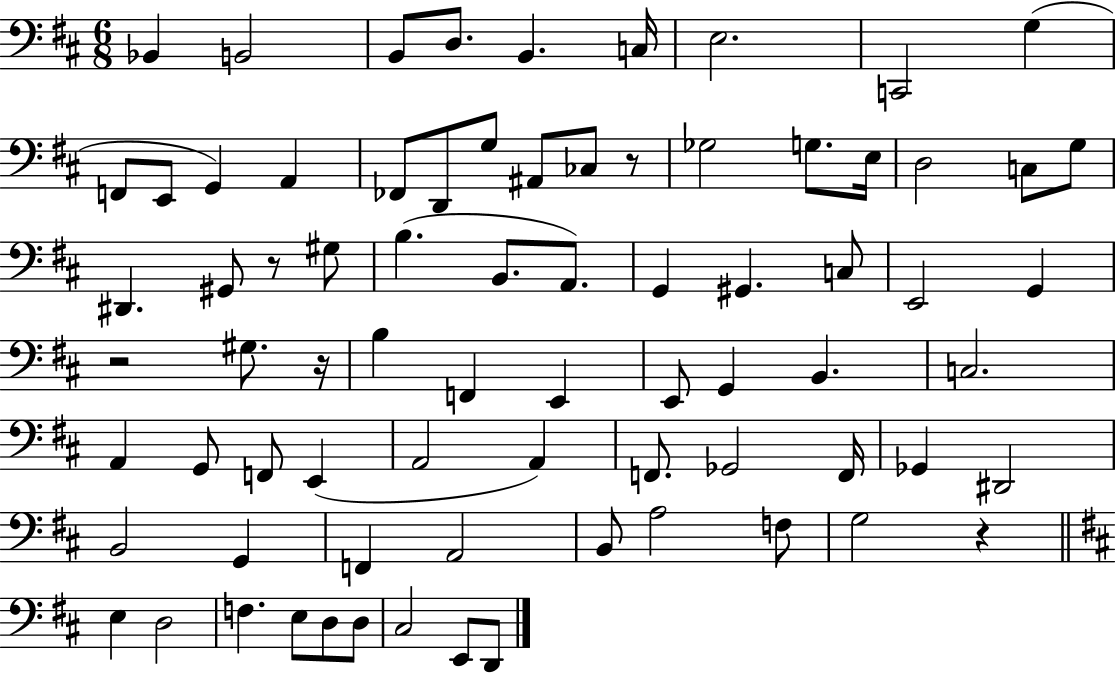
Bb2/q B2/h B2/e D3/e. B2/q. C3/s E3/h. C2/h G3/q F2/e E2/e G2/q A2/q Fb2/e D2/e G3/e A#2/e Cb3/e R/e Gb3/h G3/e. E3/s D3/h C3/e G3/e D#2/q. G#2/e R/e G#3/e B3/q. B2/e. A2/e. G2/q G#2/q. C3/e E2/h G2/q R/h G#3/e. R/s B3/q F2/q E2/q E2/e G2/q B2/q. C3/h. A2/q G2/e F2/e E2/q A2/h A2/q F2/e. Gb2/h F2/s Gb2/q D#2/h B2/h G2/q F2/q A2/h B2/e A3/h F3/e G3/h R/q E3/q D3/h F3/q. E3/e D3/e D3/e C#3/h E2/e D2/e